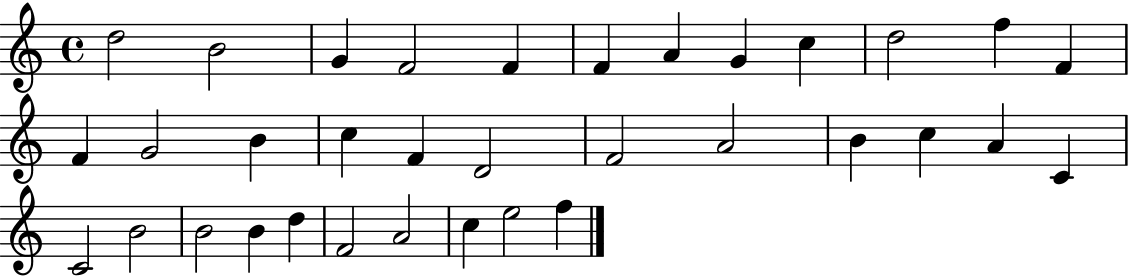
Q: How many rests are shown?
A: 0